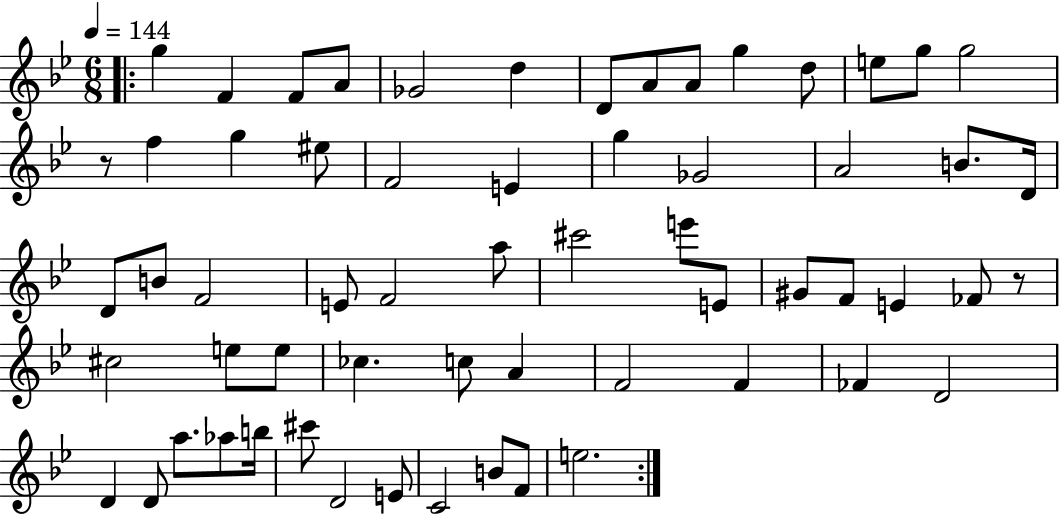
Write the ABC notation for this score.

X:1
T:
M:6/8
L:1/8
Q:1/4=144
K:Bb
|: g2 F2 F A | _G4 d2 | D A A g2 d | =e g g4 |
z f2 g2 ^e | F4 =E2 | g2 _G4 | A4 =B3/2 D/2 |
D =B F4 | =E F4 a | ^c'4 =e' =E | ^G F =E2 _F z |
^c4 =e =e | _c3 =c A2 | F4 F2 | _F2 D4 |
D2 D a3/2 _a =b/2 | ^c' D4 =E | C4 =B F | =e6 :|